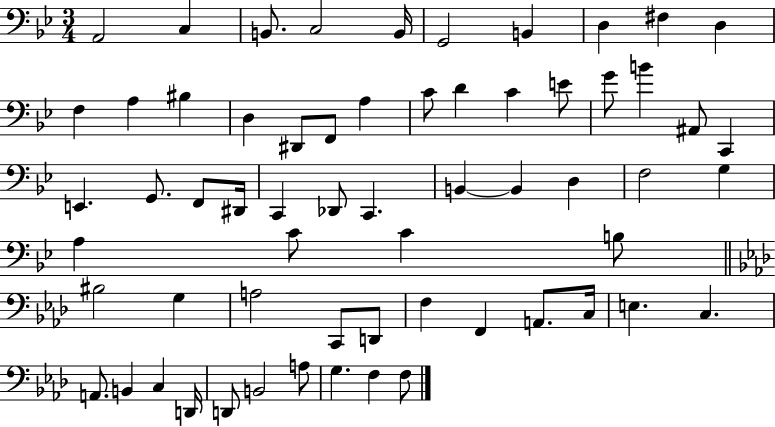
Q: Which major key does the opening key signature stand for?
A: Bb major